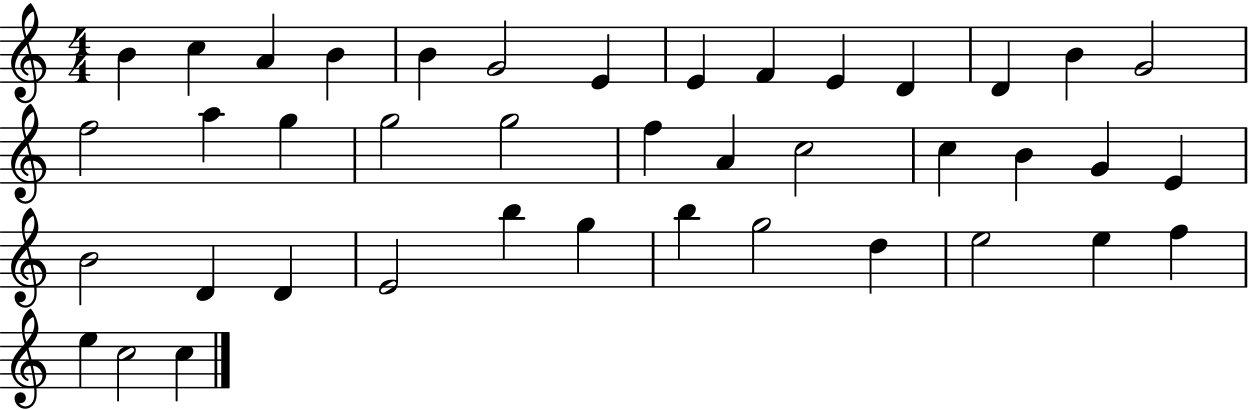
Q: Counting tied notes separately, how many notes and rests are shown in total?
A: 41